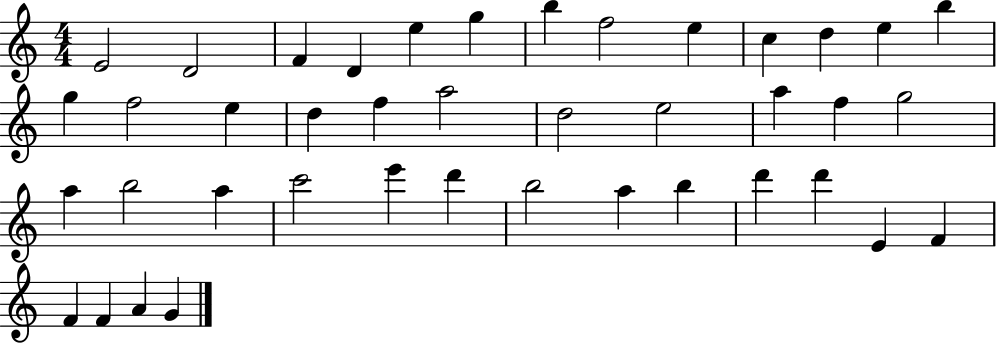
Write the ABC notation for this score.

X:1
T:
M:4/4
L:1/8
K:C
E4 D4 | F2 D2 e2 g2 | b2 f4 e2 | c2 d2 e2 b2 |
g2 f4 e2 | d2 f2 a4 | d4 e4 | a2 f2 g4 |
a2 b4 a2 | c'4 e'2 d'2 | b4 a2 b2 | d'2 d'2 E2 F2 |
F2 F2 A2 G2 |]